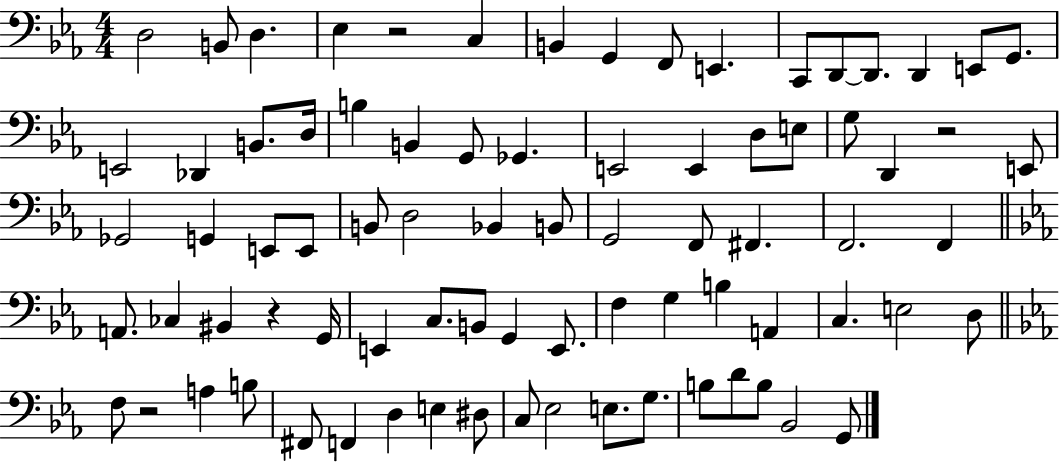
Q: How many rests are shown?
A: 4